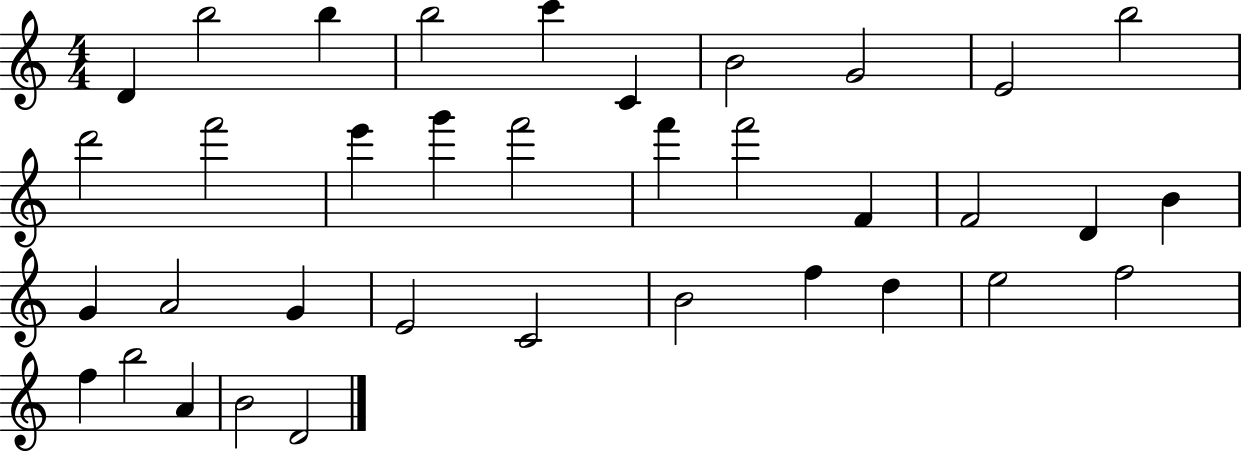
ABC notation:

X:1
T:
M:4/4
L:1/8
K:C
D2 b4 b2 | b4 c'2 C2 | B4 G4 | E4 b4 |
d'4 f'4 | e'2 g'2 f'4 | f'2 f'4 F2 | F4 D2 B2 |
G2 A4 G2 | E4 C4 | B4 f2 d2 | e4 f4 |
f2 b4 A2 | B4 D4 |]